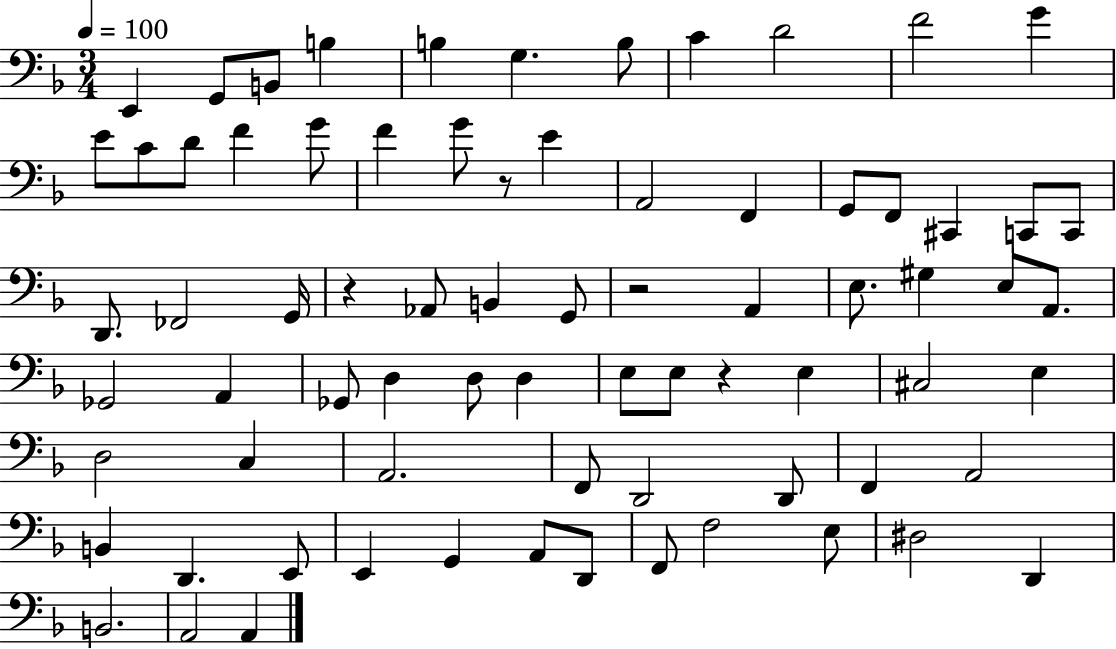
{
  \clef bass
  \numericTimeSignature
  \time 3/4
  \key f \major
  \tempo 4 = 100
  e,4 g,8 b,8 b4 | b4 g4. b8 | c'4 d'2 | f'2 g'4 | \break e'8 c'8 d'8 f'4 g'8 | f'4 g'8 r8 e'4 | a,2 f,4 | g,8 f,8 cis,4 c,8 c,8 | \break d,8. fes,2 g,16 | r4 aes,8 b,4 g,8 | r2 a,4 | e8. gis4 e8 a,8. | \break ges,2 a,4 | ges,8 d4 d8 d4 | e8 e8 r4 e4 | cis2 e4 | \break d2 c4 | a,2. | f,8 d,2 d,8 | f,4 a,2 | \break b,4 d,4. e,8 | e,4 g,4 a,8 d,8 | f,8 f2 e8 | dis2 d,4 | \break b,2. | a,2 a,4 | \bar "|."
}